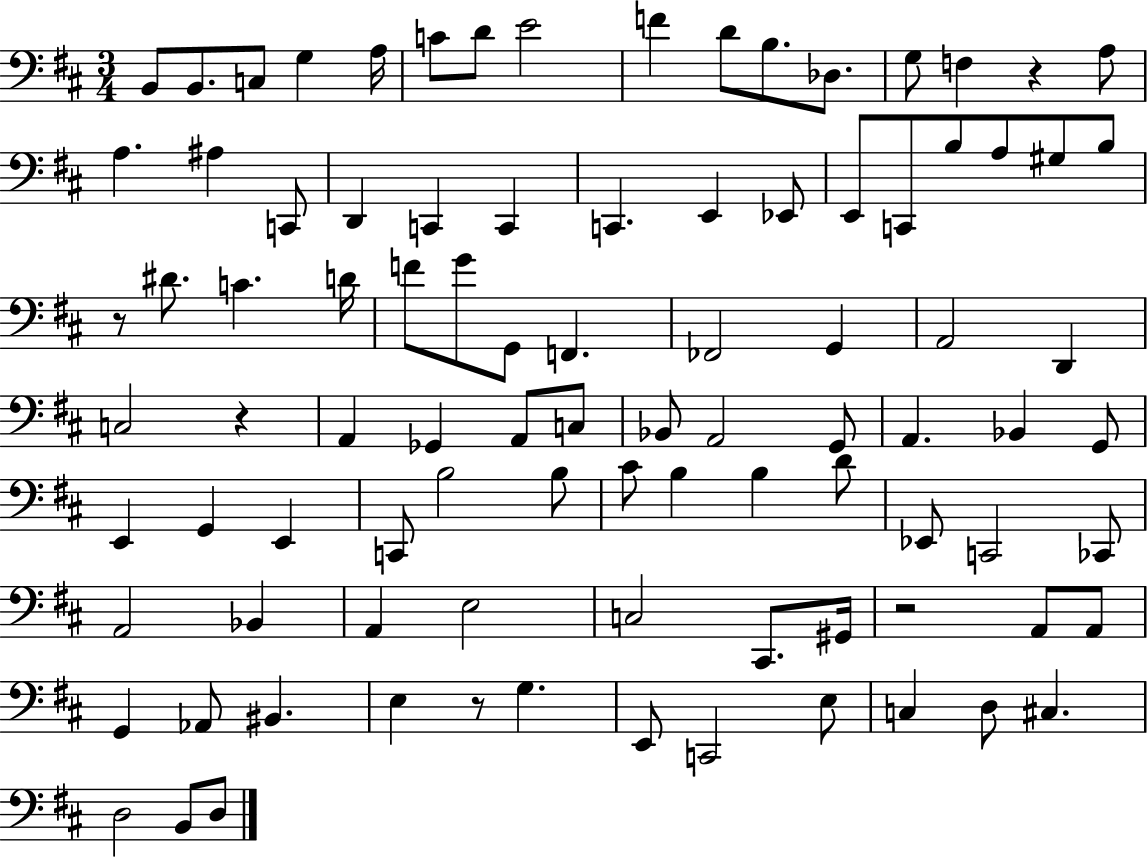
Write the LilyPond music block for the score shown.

{
  \clef bass
  \numericTimeSignature
  \time 3/4
  \key d \major
  b,8 b,8. c8 g4 a16 | c'8 d'8 e'2 | f'4 d'8 b8. des8. | g8 f4 r4 a8 | \break a4. ais4 c,8 | d,4 c,4 c,4 | c,4. e,4 ees,8 | e,8 c,8 b8 a8 gis8 b8 | \break r8 dis'8. c'4. d'16 | f'8 g'8 g,8 f,4. | fes,2 g,4 | a,2 d,4 | \break c2 r4 | a,4 ges,4 a,8 c8 | bes,8 a,2 g,8 | a,4. bes,4 g,8 | \break e,4 g,4 e,4 | c,8 b2 b8 | cis'8 b4 b4 d'8 | ees,8 c,2 ces,8 | \break a,2 bes,4 | a,4 e2 | c2 cis,8. gis,16 | r2 a,8 a,8 | \break g,4 aes,8 bis,4. | e4 r8 g4. | e,8 c,2 e8 | c4 d8 cis4. | \break d2 b,8 d8 | \bar "|."
}